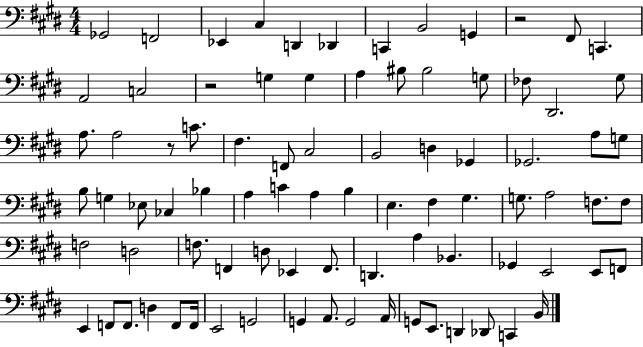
{
  \clef bass
  \numericTimeSignature
  \time 4/4
  \key e \major
  ges,2 f,2 | ees,4 cis4 d,4 des,4 | c,4 b,2 g,4 | r2 fis,8 c,4. | \break a,2 c2 | r2 g4 g4 | a4 bis8 bis2 g8 | fes8 dis,2. gis8 | \break a8. a2 r8 c'8. | fis4. f,8 cis2 | b,2 d4 ges,4 | ges,2. a8 g8 | \break b8 g4 ees8 ces4 bes4 | a4 c'4 a4 b4 | e4. fis4 gis4. | g8. a2 f8. f8 | \break f2 d2 | f8. f,4 d8 ees,4 f,8. | d,4. a4 bes,4. | ges,4 e,2 e,8 f,8 | \break e,4 f,8 f,8. d4 f,8 f,16 | e,2 g,2 | g,4 a,8. g,2 a,16 | g,8 e,8. d,4 des,8 c,4 b,16 | \break \bar "|."
}